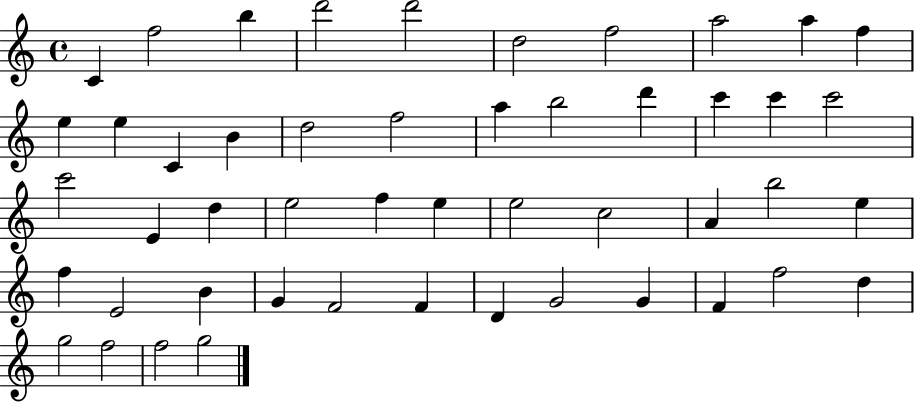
{
  \clef treble
  \time 4/4
  \defaultTimeSignature
  \key c \major
  c'4 f''2 b''4 | d'''2 d'''2 | d''2 f''2 | a''2 a''4 f''4 | \break e''4 e''4 c'4 b'4 | d''2 f''2 | a''4 b''2 d'''4 | c'''4 c'''4 c'''2 | \break c'''2 e'4 d''4 | e''2 f''4 e''4 | e''2 c''2 | a'4 b''2 e''4 | \break f''4 e'2 b'4 | g'4 f'2 f'4 | d'4 g'2 g'4 | f'4 f''2 d''4 | \break g''2 f''2 | f''2 g''2 | \bar "|."
}